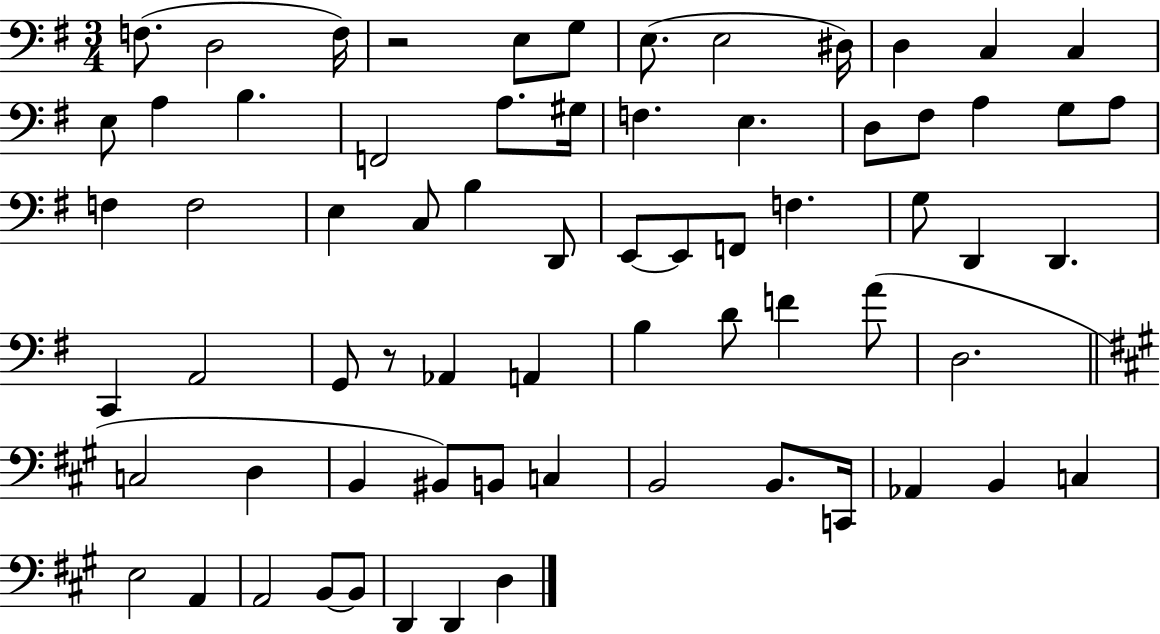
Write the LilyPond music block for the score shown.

{
  \clef bass
  \numericTimeSignature
  \time 3/4
  \key g \major
  f8.( d2 f16) | r2 e8 g8 | e8.( e2 dis16) | d4 c4 c4 | \break e8 a4 b4. | f,2 a8. gis16 | f4. e4. | d8 fis8 a4 g8 a8 | \break f4 f2 | e4 c8 b4 d,8 | e,8~ e,8 f,8 f4. | g8 d,4 d,4. | \break c,4 a,2 | g,8 r8 aes,4 a,4 | b4 d'8 f'4 a'8( | d2. | \break \bar "||" \break \key a \major c2 d4 | b,4 bis,8) b,8 c4 | b,2 b,8. c,16 | aes,4 b,4 c4 | \break e2 a,4 | a,2 b,8~ b,8 | d,4 d,4 d4 | \bar "|."
}